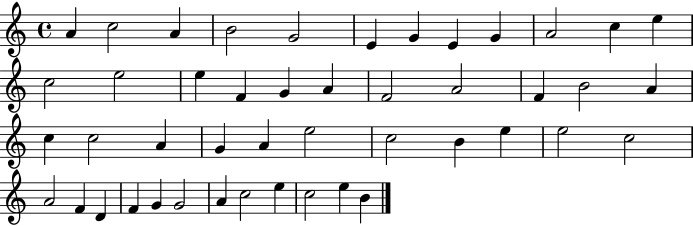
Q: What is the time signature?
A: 4/4